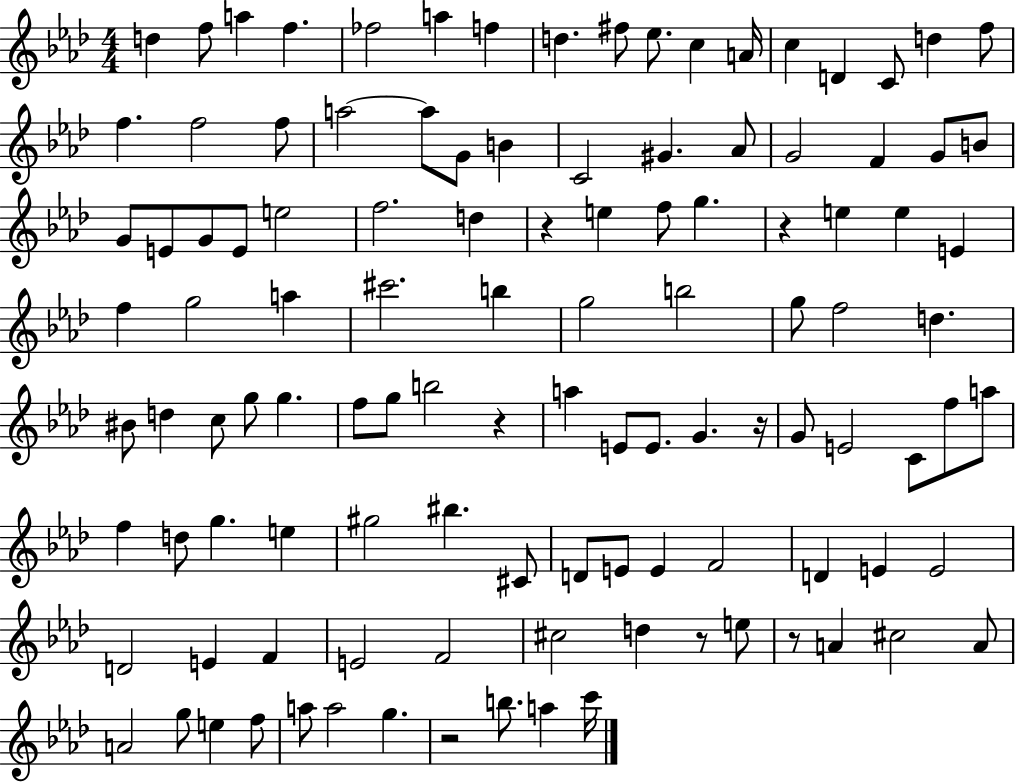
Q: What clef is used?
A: treble